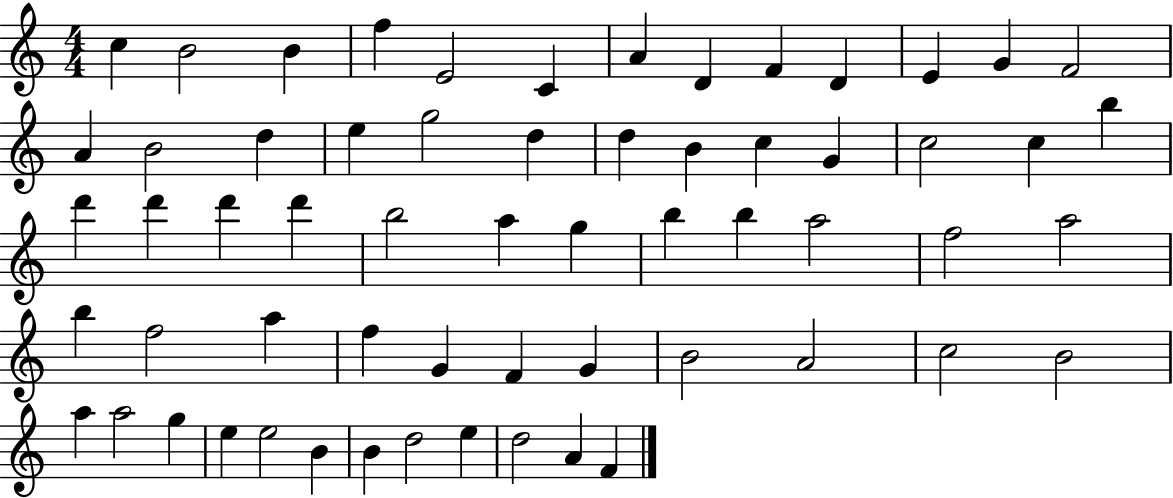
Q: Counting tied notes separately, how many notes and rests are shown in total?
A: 61